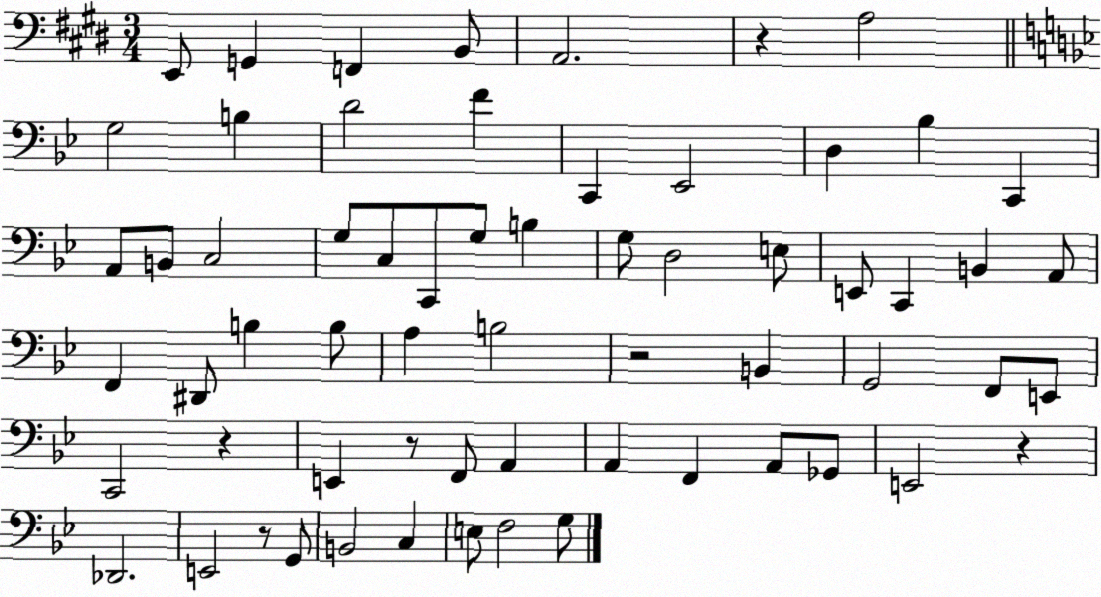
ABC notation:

X:1
T:
M:3/4
L:1/8
K:E clef=bass
E,, =G,,2 =F,,2 B,, | A,,6 | z2 A,4 ||
K:Gm clef=bass
G,4 =B,2 | D4 F2 | C,,2 E,,4 | D,2 B,2 C,,2 |
A,, =B,, C,4 | G, C, C,, G, =B,2 | G, D,4 =E, | =E,, C,,2 =B,,2 A,, |
F,,2 ^D,, =B,2 =B, | A,2 =B,4 | z4 =B,,2 | G,,4 F,, =E,, |
C,,4 z2 | =E,,2 z F,, A,,2 | A,,2 F,,2 A,, _G,, | =E,,4 z2 |
_D,,6 | =E,,4 z G,, | =B,,4 C,2 | =E, F,4 G, |]